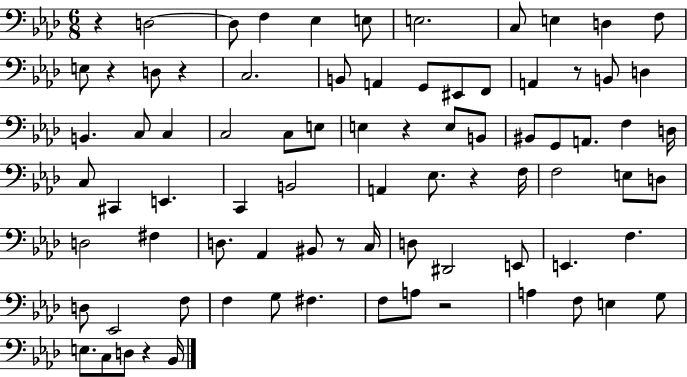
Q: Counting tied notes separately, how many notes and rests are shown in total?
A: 82